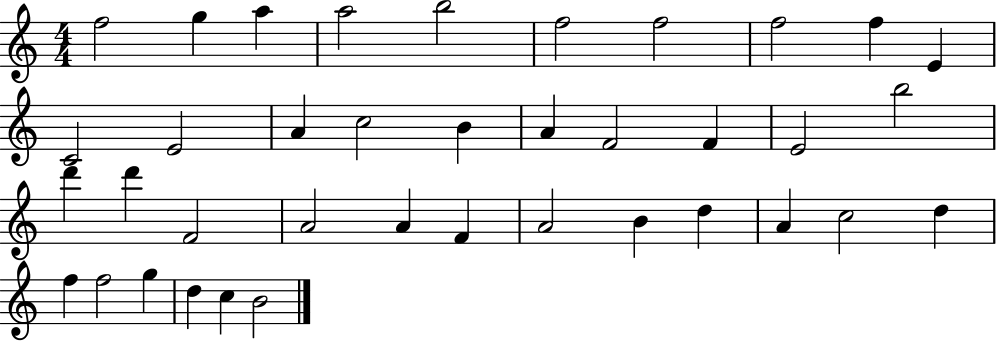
F5/h G5/q A5/q A5/h B5/h F5/h F5/h F5/h F5/q E4/q C4/h E4/h A4/q C5/h B4/q A4/q F4/h F4/q E4/h B5/h D6/q D6/q F4/h A4/h A4/q F4/q A4/h B4/q D5/q A4/q C5/h D5/q F5/q F5/h G5/q D5/q C5/q B4/h